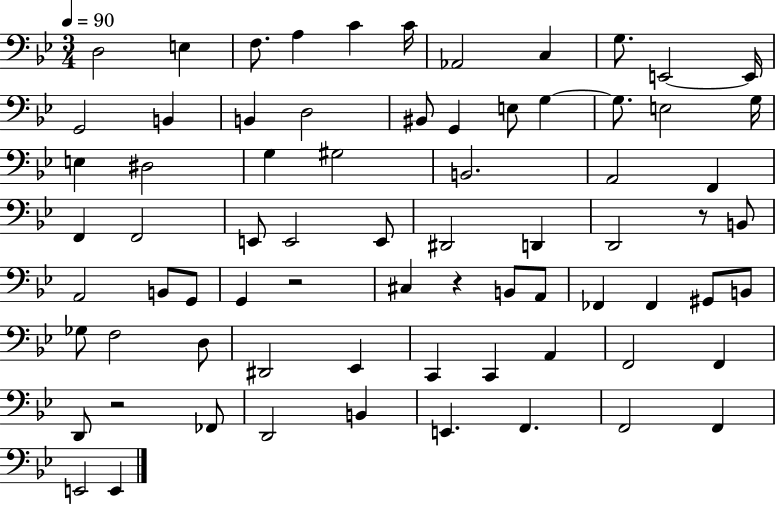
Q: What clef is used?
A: bass